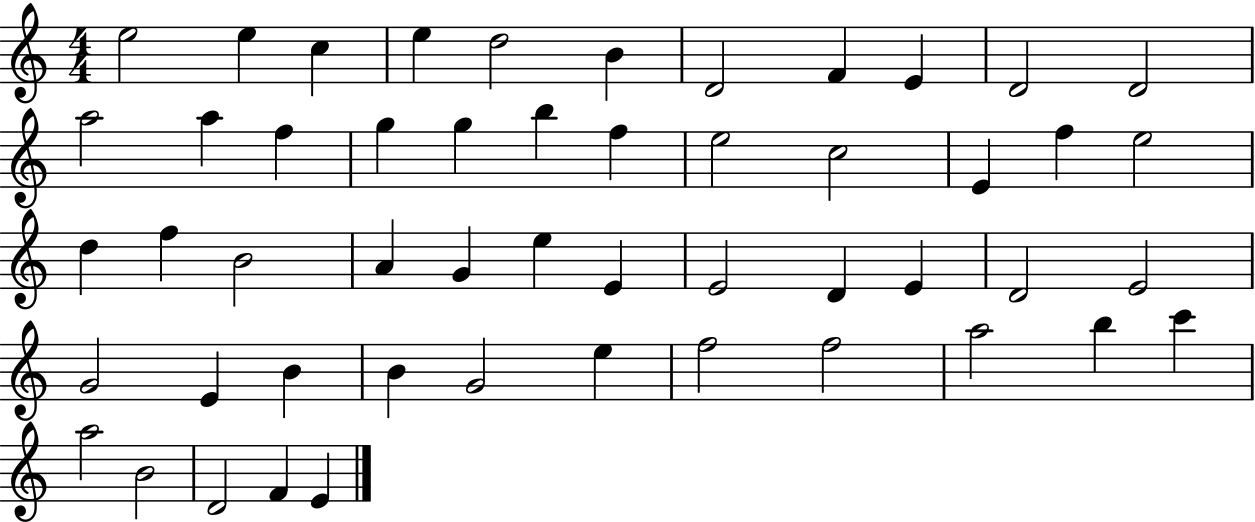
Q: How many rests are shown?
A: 0